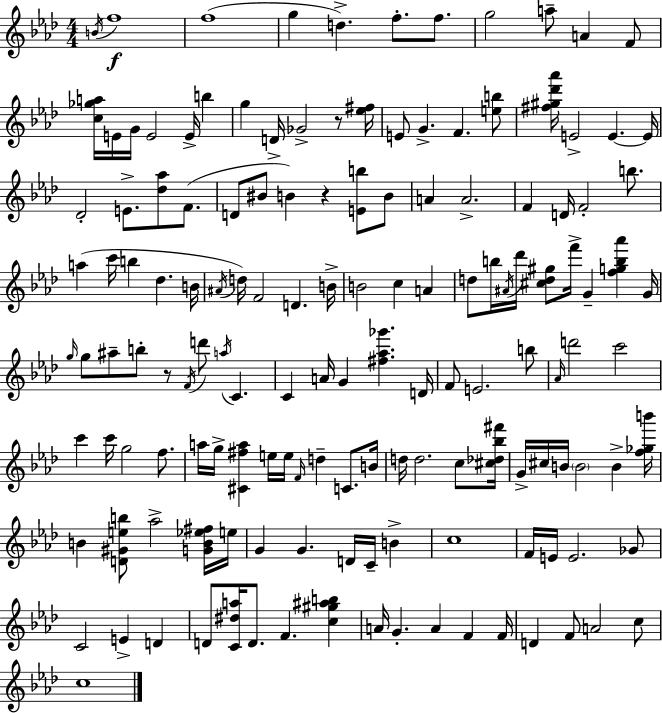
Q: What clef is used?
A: treble